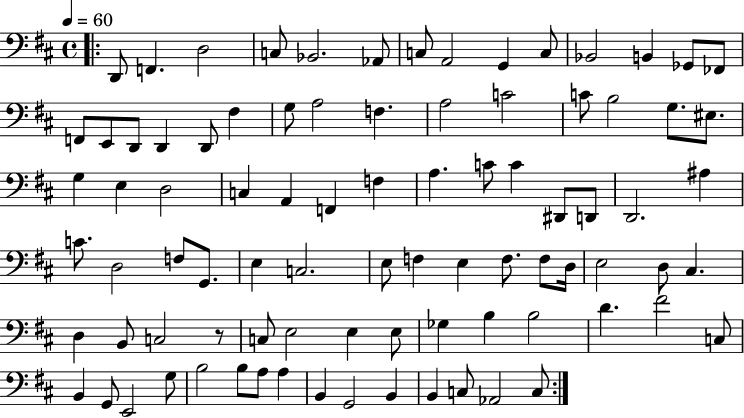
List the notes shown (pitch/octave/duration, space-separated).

D2/e F2/q. D3/h C3/e Bb2/h. Ab2/e C3/e A2/h G2/q C3/e Bb2/h B2/q Gb2/e Fb2/e F2/e E2/e D2/e D2/q D2/e F#3/q G3/e A3/h F3/q. A3/h C4/h C4/e B3/h G3/e. E#3/e. G3/q E3/q D3/h C3/q A2/q F2/q F3/q A3/q. C4/e C4/q D#2/e D2/e D2/h. A#3/q C4/e. D3/h F3/e G2/e. E3/q C3/h. E3/e F3/q E3/q F3/e. F3/e D3/s E3/h D3/e C#3/q. D3/q B2/e C3/h R/e C3/e E3/h E3/q E3/e Gb3/q B3/q B3/h D4/q. F#4/h C3/e B2/q G2/e E2/h G3/e B3/h B3/e A3/e A3/q B2/q G2/h B2/q B2/q C3/e Ab2/h C3/e